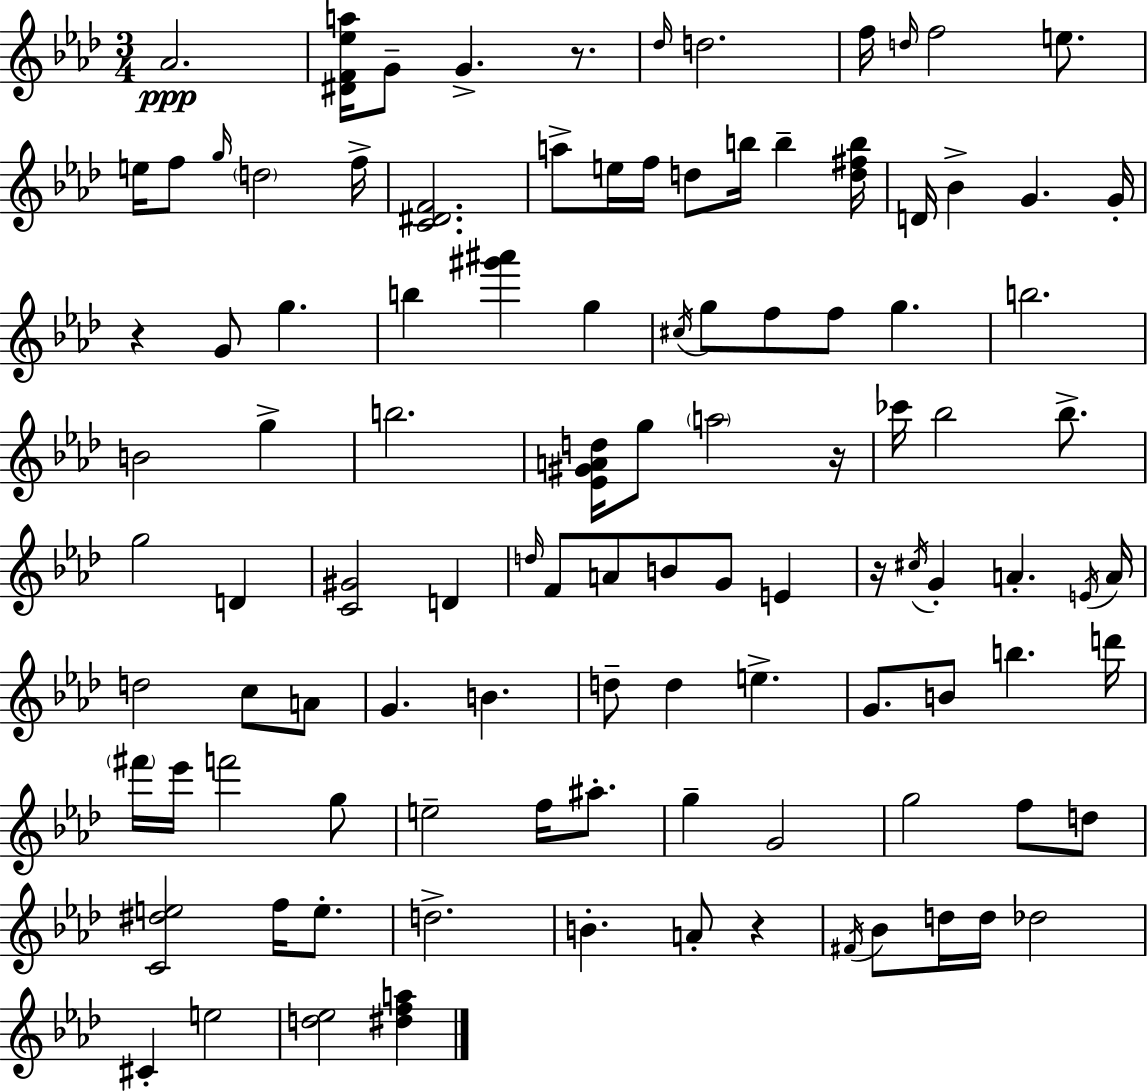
{
  \clef treble
  \numericTimeSignature
  \time 3/4
  \key f \minor
  aes'2.\ppp | <dis' f' ees'' a''>16 g'8-- g'4.-> r8. | \grace { des''16 } d''2. | f''16 \grace { d''16 } f''2 e''8. | \break e''16 f''8 \grace { g''16 } \parenthesize d''2 f''16-> | <c' dis' f'>2. | a''8-> e''16 f''16 d''8 b''16 b''4-- <d'' fis'' b''>16 | d'16 bes'4-> g'4. g'16-. | \break r4 g'8 g''4. | b''4 <gis''' ais'''>4 g''4 | \acciaccatura { cis''16 } g''8 f''8 f''8 g''4. | b''2. | \break b'2 g''4-> | b''2. | <ees' gis' a' d''>16 g''8 \parenthesize a''2 r16 | ces'''16 bes''2 bes''8.-> | \break g''2 d'4 | <c' gis'>2 d'4 | \grace { d''16 } f'8 a'8 b'8 g'8 e'4 | r16 \acciaccatura { cis''16 } g'4-. a'4.-. \acciaccatura { e'16 } a'16 | \break d''2 c''8 a'8 | g'4. b'4. | d''8-- d''4 e''4.-> | g'8. b'8 b''4. d'''16 | \break \parenthesize fis'''16 ees'''16 f'''2 g''8 | e''2-- f''16 ais''8.-. | g''4-- g'2 | g''2 f''8 d''8 | \break <c' dis'' e''>2 f''16 e''8.-. | d''2.-> | b'4.-. a'8-. r4 | \acciaccatura { fis'16 } bes'8 d''16 d''16 des''2 | \break cis'4-. e''2 | <d'' ees''>2 <dis'' f'' a''>4 | \bar "|."
}